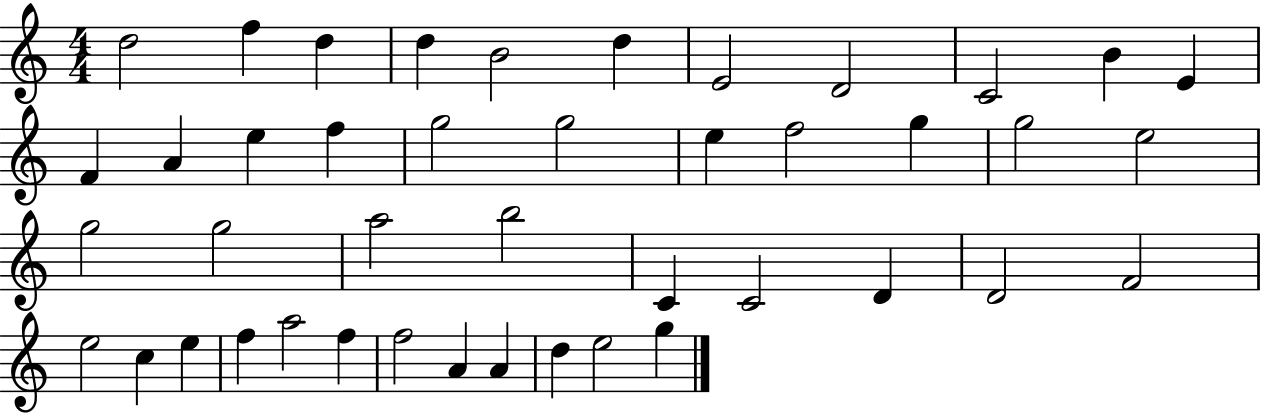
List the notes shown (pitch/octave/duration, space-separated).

D5/h F5/q D5/q D5/q B4/h D5/q E4/h D4/h C4/h B4/q E4/q F4/q A4/q E5/q F5/q G5/h G5/h E5/q F5/h G5/q G5/h E5/h G5/h G5/h A5/h B5/h C4/q C4/h D4/q D4/h F4/h E5/h C5/q E5/q F5/q A5/h F5/q F5/h A4/q A4/q D5/q E5/h G5/q